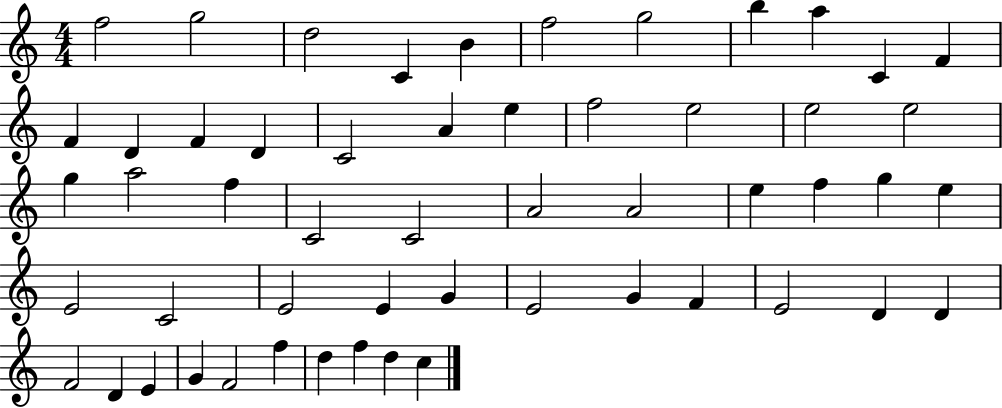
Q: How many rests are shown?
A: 0